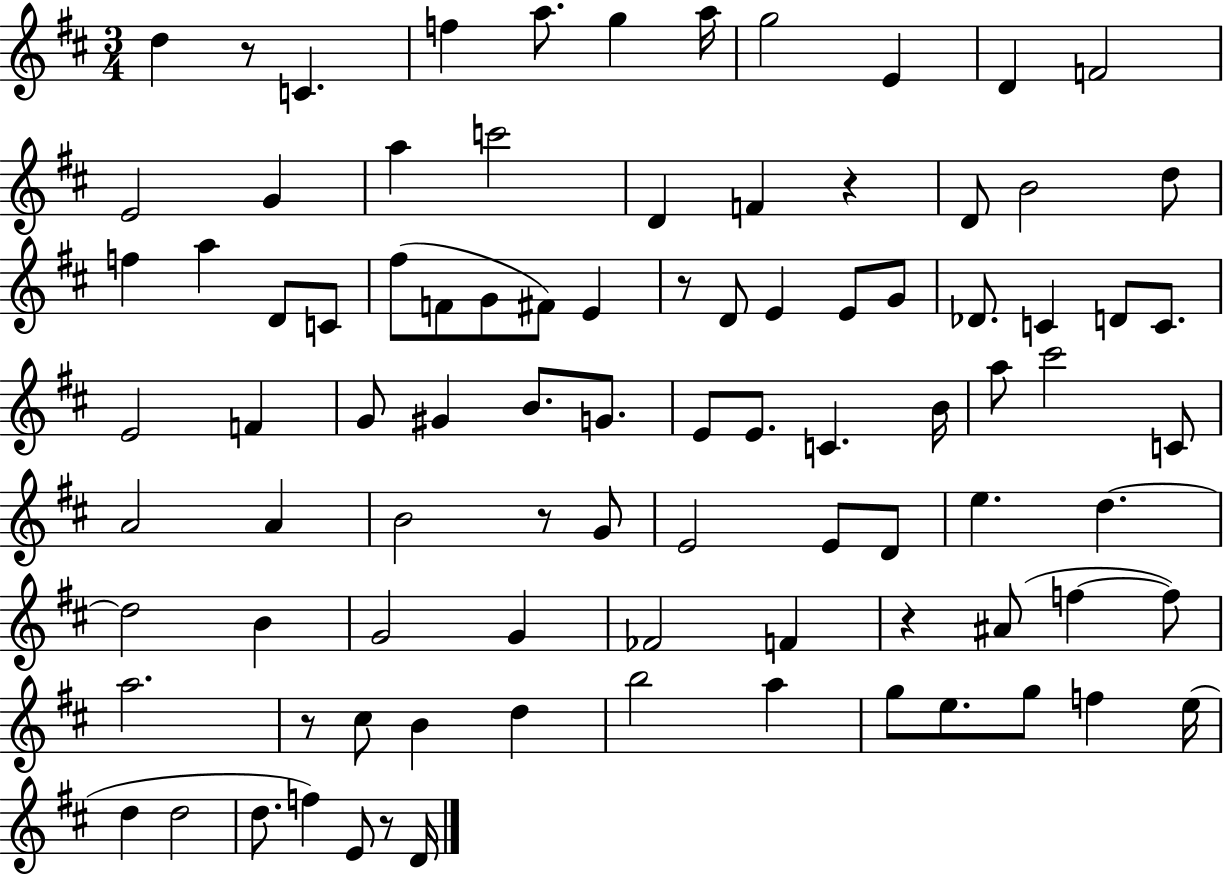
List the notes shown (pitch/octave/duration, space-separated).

D5/q R/e C4/q. F5/q A5/e. G5/q A5/s G5/h E4/q D4/q F4/h E4/h G4/q A5/q C6/h D4/q F4/q R/q D4/e B4/h D5/e F5/q A5/q D4/e C4/e F#5/e F4/e G4/e F#4/e E4/q R/e D4/e E4/q E4/e G4/e Db4/e. C4/q D4/e C4/e. E4/h F4/q G4/e G#4/q B4/e. G4/e. E4/e E4/e. C4/q. B4/s A5/e C#6/h C4/e A4/h A4/q B4/h R/e G4/e E4/h E4/e D4/e E5/q. D5/q. D5/h B4/q G4/h G4/q Fb4/h F4/q R/q A#4/e F5/q F5/e A5/h. R/e C#5/e B4/q D5/q B5/h A5/q G5/e E5/e. G5/e F5/q E5/s D5/q D5/h D5/e. F5/q E4/e R/e D4/s